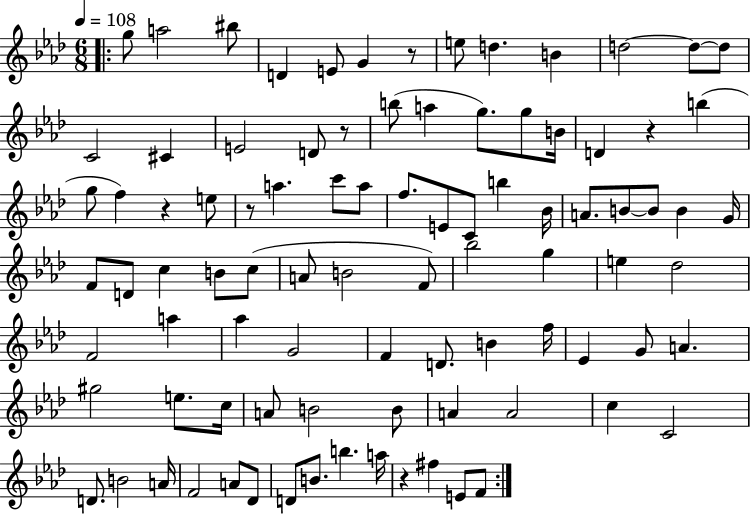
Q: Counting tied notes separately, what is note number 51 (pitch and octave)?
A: Db5